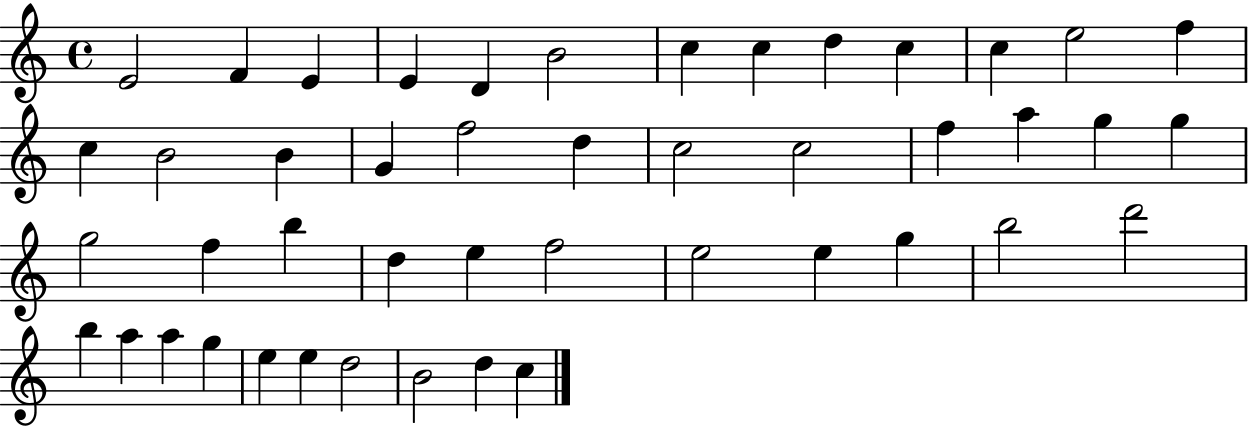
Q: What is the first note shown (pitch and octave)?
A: E4